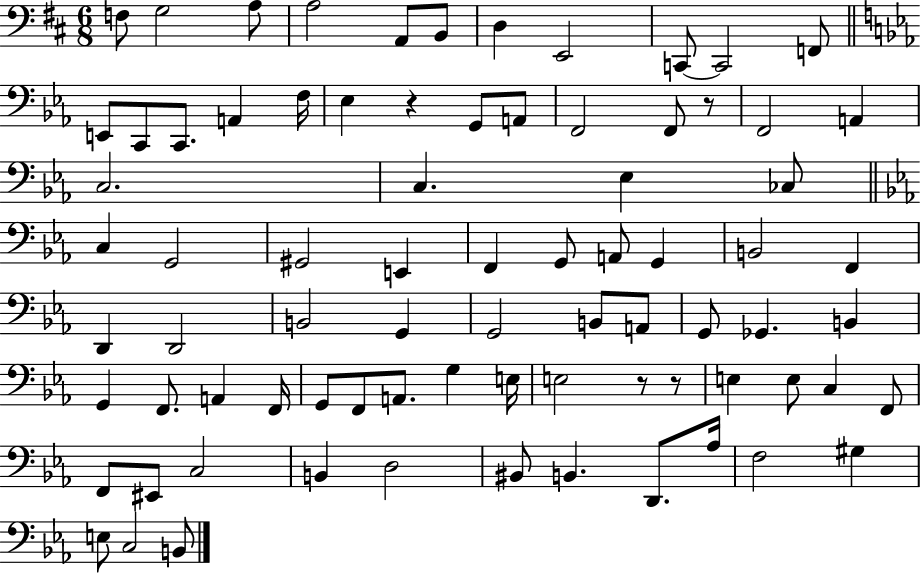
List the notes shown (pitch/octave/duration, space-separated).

F3/e G3/h A3/e A3/h A2/e B2/e D3/q E2/h C2/e C2/h F2/e E2/e C2/e C2/e. A2/q F3/s Eb3/q R/q G2/e A2/e F2/h F2/e R/e F2/h A2/q C3/h. C3/q. Eb3/q Cb3/e C3/q G2/h G#2/h E2/q F2/q G2/e A2/e G2/q B2/h F2/q D2/q D2/h B2/h G2/q G2/h B2/e A2/e G2/e Gb2/q. B2/q G2/q F2/e. A2/q F2/s G2/e F2/e A2/e. G3/q E3/s E3/h R/e R/e E3/q E3/e C3/q F2/e F2/e E#2/e C3/h B2/q D3/h B#2/e B2/q. D2/e. Ab3/s F3/h G#3/q E3/e C3/h B2/e